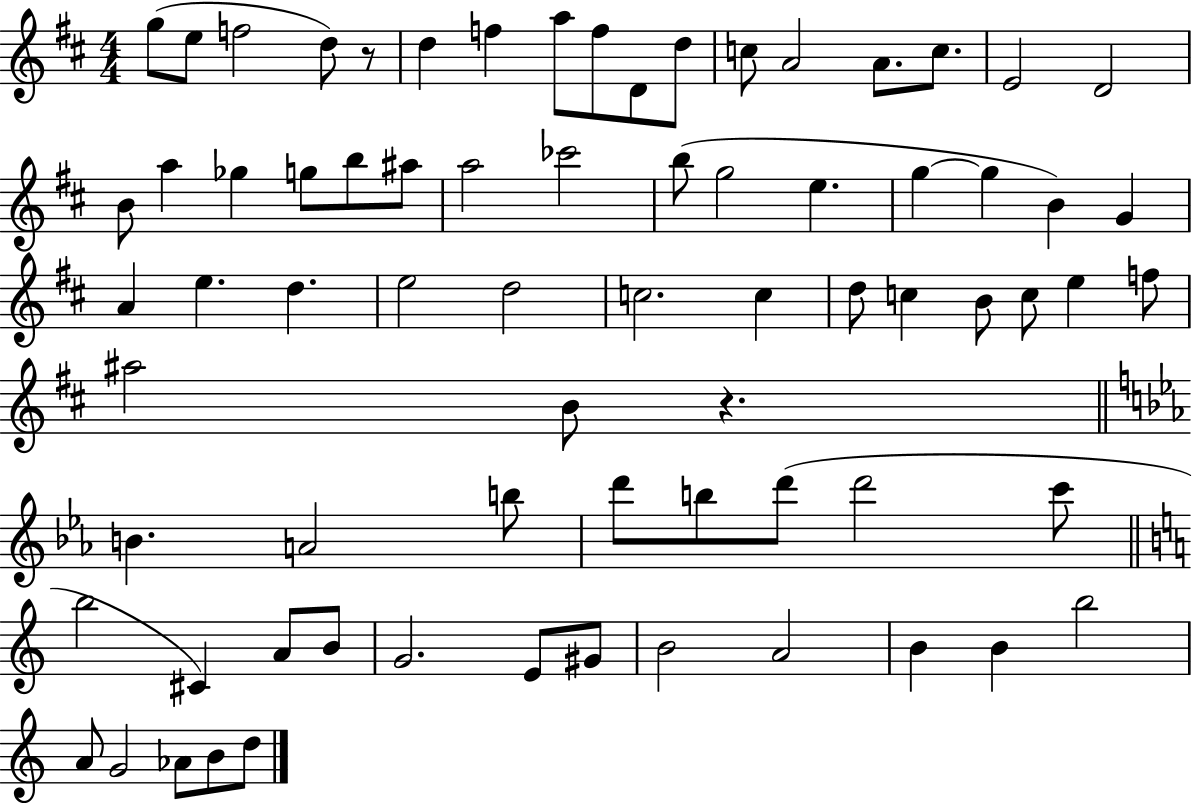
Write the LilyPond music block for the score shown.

{
  \clef treble
  \numericTimeSignature
  \time 4/4
  \key d \major
  g''8( e''8 f''2 d''8) r8 | d''4 f''4 a''8 f''8 d'8 d''8 | c''8 a'2 a'8. c''8. | e'2 d'2 | \break b'8 a''4 ges''4 g''8 b''8 ais''8 | a''2 ces'''2 | b''8( g''2 e''4. | g''4~ g''4 b'4) g'4 | \break a'4 e''4. d''4. | e''2 d''2 | c''2. c''4 | d''8 c''4 b'8 c''8 e''4 f''8 | \break ais''2 b'8 r4. | \bar "||" \break \key ees \major b'4. a'2 b''8 | d'''8 b''8 d'''8( d'''2 c'''8 | \bar "||" \break \key c \major b''2 cis'4) a'8 b'8 | g'2. e'8 gis'8 | b'2 a'2 | b'4 b'4 b''2 | \break a'8 g'2 aes'8 b'8 d''8 | \bar "|."
}